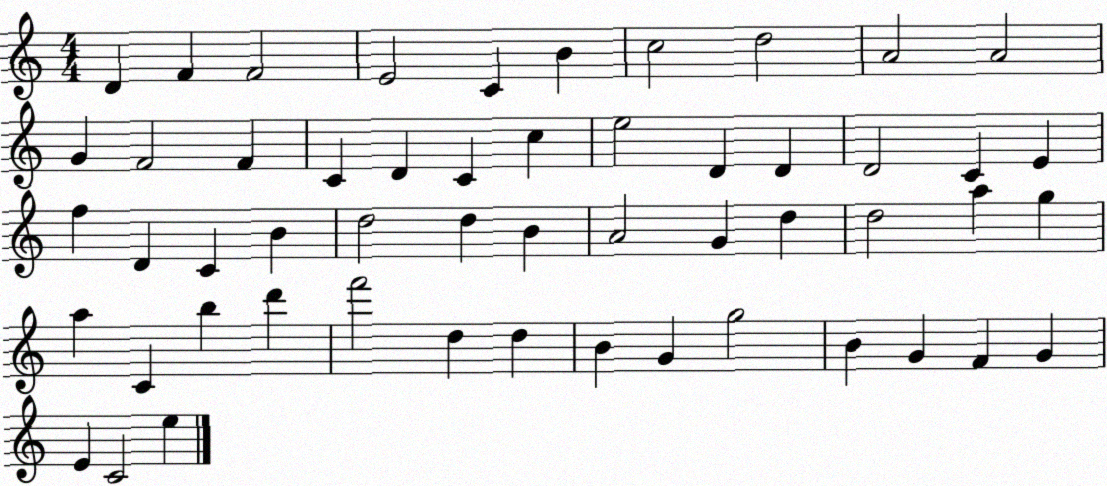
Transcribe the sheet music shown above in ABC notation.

X:1
T:
M:4/4
L:1/8
K:C
D2 F2 F4 | E4 C2 B2 | c4 d4 | A4 A4 |
G2 F4 F2 | C2 D2 C2 c2 | e4 D2 D2 | D4 C2 E2 |
f2 D2 C2 B2 | d4 d2 B2 | A4 G2 d2 | d4 a2 g2 |
a2 C2 b2 d'2 | f'4 d2 d2 | B2 G2 g4 | B2 G2 F2 G2 |
E2 C4 e2 |]